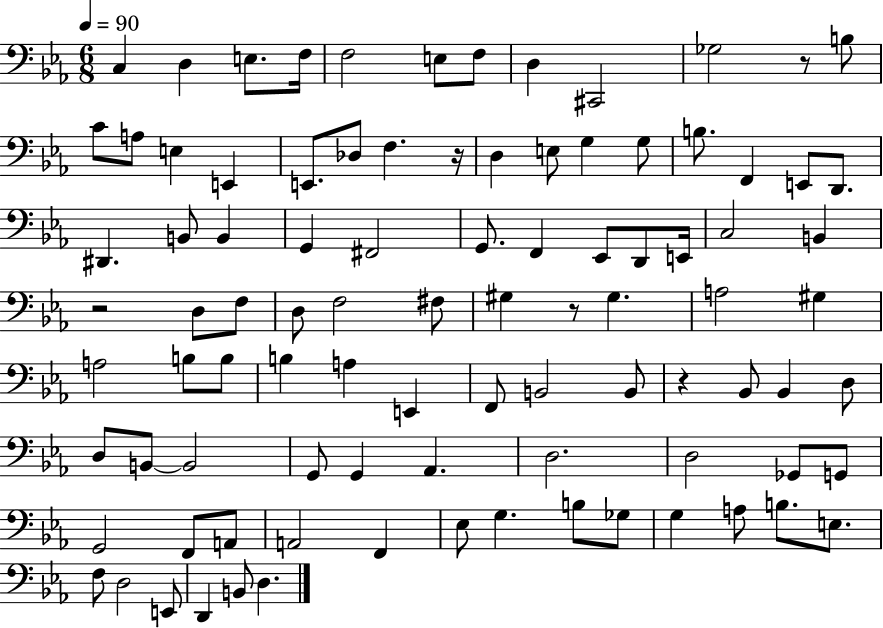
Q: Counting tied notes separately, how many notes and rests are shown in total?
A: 93